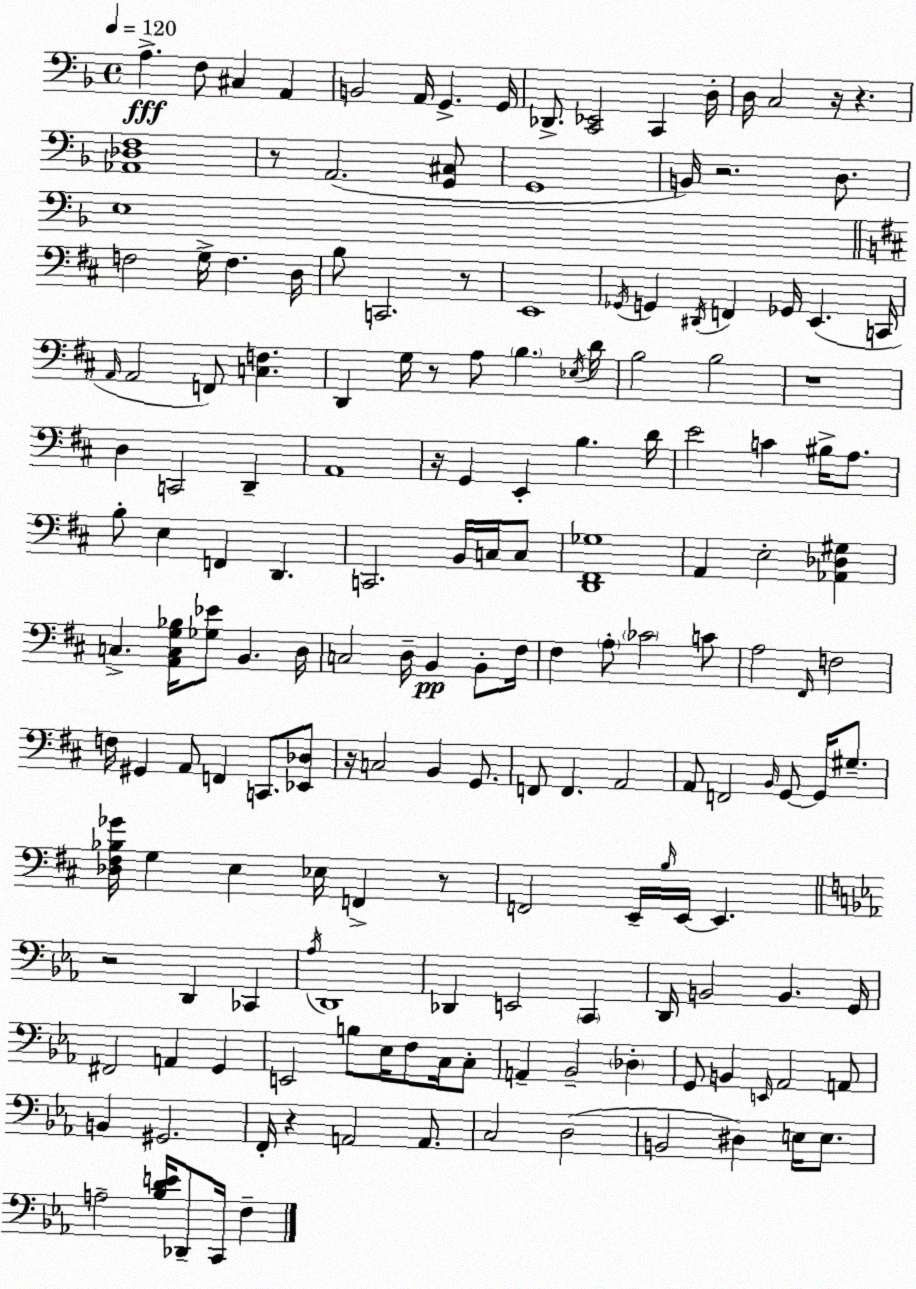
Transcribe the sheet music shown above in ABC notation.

X:1
T:
M:C
L:1/8
Q:1/4=120
K:Dm clef=bass
!fff!!accent!A,3 F, ^C,2 A,,2 | =B,,4 A,,/2 !accent!G,,3 G,,/2 | !accent!_D,,3/2 [C,,_E,,]4 C,,2 .=D,/2 | D,/2 C,4 z/2 z3 |
[_A,,_D,F,]8 | z (A,,6 [G,,^C,] | G,,8 | =B,,/2) z6 D,3/2 |
E,8 ||
K:Bm clef=bass
=F,4 !accent!G,/2 =F,3 D,/2 | B, =C,,6 z | E,,8 | {/_G,,/2} =G,,2 {/^D,,/2} =F,,2 _G,,/2 (E,,3 =C,,/2 |
{A,,/2} A,,4 =F,,) [=C,=F,]3 | D,,2 G,/2 z A, B,3 {/_E,/2} D/2 | B,4 B,4 | z8 |
D,2 =C,,4 !tenuto!D,,2 | A,,8 | z/2 G,,2 .E,,2 B,3 D/2 | E4 =C2 !accent!^B,/2 A,3/2 |
.B, E,2 =F,,2 D,,3 | =C,,6 B,,/2 =C,/2 =C, | [D,,F,,_G,]8 | A,,2 .E,4 [_A,,_D,^G,]2 |
!accent!=C,3 [A,,=C,G,_B,]/2 [_G,_E] =B,,3 D,/2 | =C,4 !tenuto!D,/2 !pp!B,,2 .B,, F,/2 | F,2 .A, _C4 =C | A,4 {F,,/2} =F,4 |
=F,/2 ^G,,2 A,, =F,,2 =C,,3/2 [_E,,_D,] | z/2 =C,4 B,,2 G,,3/2 | =F,, =F,,3 A,,4 | A,, =F,,4 {B,,/2} G,,- G,,/2 !tenuto!^G,3/2 |
[_D,F,_B,_G]/2 =G,2 E,2 _E,/2 !accent!=F,,2 z | =F,,4 !tenuto!E,,/2 {B,/2} E,,/2- E,,3 ||
K:Cm clef=bass
z4 D,,2 _C,,2 | {/A,/2} D,,8 | _D,,2 =E,,4 C,,2 | D,,/2 =B,,4 =B,,3 G,,/2 |
^F,,4 =A,,2 G,,2 | =E,,4 =B, _E,/2 F, C,/2 .C, | !tenuto!=A,,2 !tenuto!B,,4 ._D,2 | G,, =B,,2 {=E,,/2} A,,4 =A,, |
=B,,2 ^G,,6 | .F,,/2 z2 =A,,4 =A,,3/2 | C,4 (D,4 | =B,,4 ^D,2) =E,/2 =E,3/2 |
!tenuto!=A,4 [B,D=E]/2 !tenuto!_D,, C,,/2 !tenuto!F,2 |]